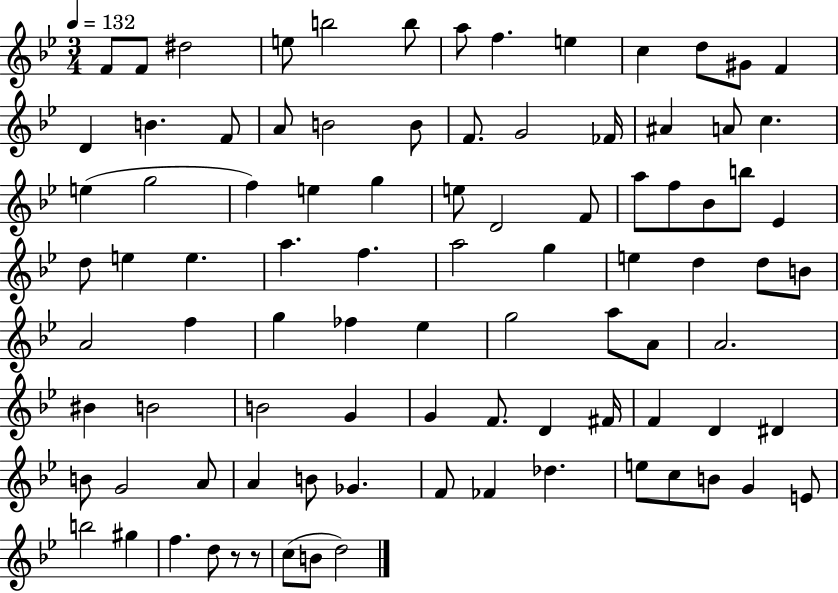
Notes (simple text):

F4/e F4/e D#5/h E5/e B5/h B5/e A5/e F5/q. E5/q C5/q D5/e G#4/e F4/q D4/q B4/q. F4/e A4/e B4/h B4/e F4/e. G4/h Fb4/s A#4/q A4/e C5/q. E5/q G5/h F5/q E5/q G5/q E5/e D4/h F4/e A5/e F5/e Bb4/e B5/e Eb4/q D5/e E5/q E5/q. A5/q. F5/q. A5/h G5/q E5/q D5/q D5/e B4/e A4/h F5/q G5/q Fb5/q Eb5/q G5/h A5/e A4/e A4/h. B#4/q B4/h B4/h G4/q G4/q F4/e. D4/q F#4/s F4/q D4/q D#4/q B4/e G4/h A4/e A4/q B4/e Gb4/q. F4/e Fb4/q Db5/q. E5/e C5/e B4/e G4/q E4/e B5/h G#5/q F5/q. D5/e R/e R/e C5/e B4/e D5/h